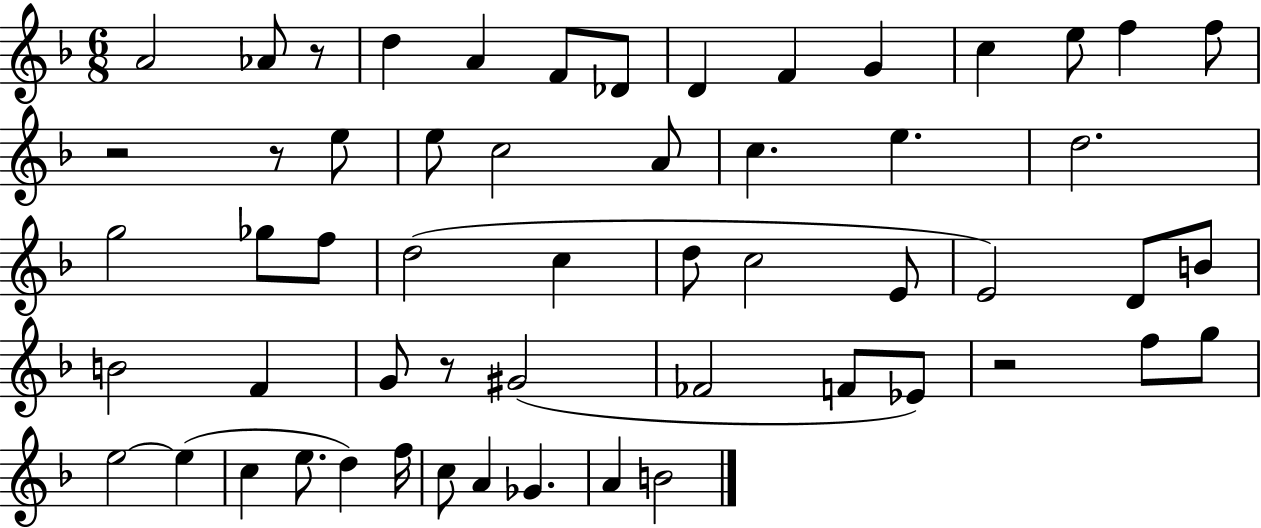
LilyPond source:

{
  \clef treble
  \numericTimeSignature
  \time 6/8
  \key f \major
  a'2 aes'8 r8 | d''4 a'4 f'8 des'8 | d'4 f'4 g'4 | c''4 e''8 f''4 f''8 | \break r2 r8 e''8 | e''8 c''2 a'8 | c''4. e''4. | d''2. | \break g''2 ges''8 f''8 | d''2( c''4 | d''8 c''2 e'8 | e'2) d'8 b'8 | \break b'2 f'4 | g'8 r8 gis'2( | fes'2 f'8 ees'8) | r2 f''8 g''8 | \break e''2~ e''4( | c''4 e''8. d''4) f''16 | c''8 a'4 ges'4. | a'4 b'2 | \break \bar "|."
}